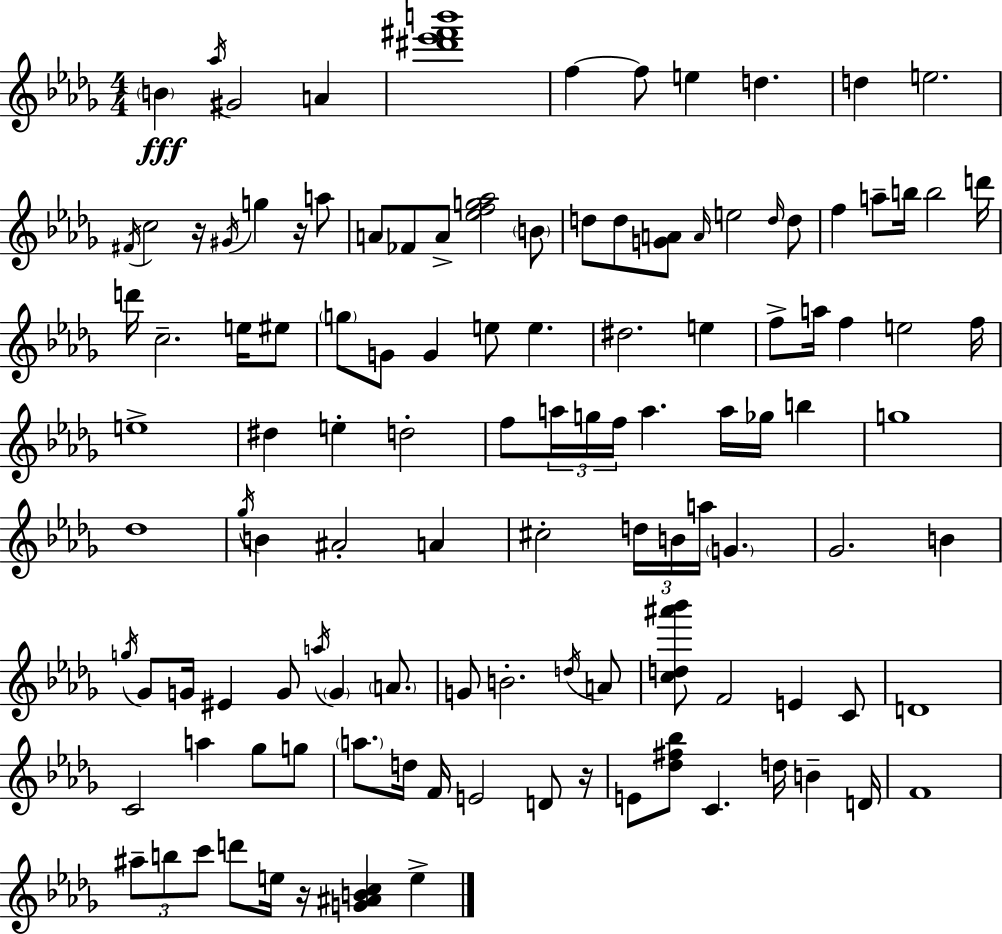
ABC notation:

X:1
T:
M:4/4
L:1/8
K:Bbm
!fff!=B2 {/a/2} ^G4 =A2 | [^d'e'^f'=b']8 | f2- f =e2 =d3 | =d2 =e6 |
{/^F/2} c4 z/2 {/^G/2} =g2 z/2 =a | =A _F !accent!=A [e=f=g_a]4 =B | =d =d [=G=A] {=A/2} =e4 {=d/2} =d | f2 !tenuto!=a =b/2 =b4 =d'/2 |
=d'/2 !tenuto!c6 =e/2 ^e | =g =G =G2 =e =e3 | ^d6 =e2 | !accent!f =a/2 f2 =e4 f/2 |
!accent!=e8 | ^d2 .=e2 .=d4 | f (3=a/2 =g/2 f/2 =a3 =a/2 _g/2 =b2 | =g8 |
d8 | {/g/2} =B2 .^A4 =A2 | .^c4 (3=d/2 =B/2 =a/2 =G3 | G6 =B2 |
{/=g/2} _G =G/2 ^E2 =G {/=a/2} =G2 =A3/2 | =G .=B6 {/=d/2} =A | [c=d^a'b'] F4 =E2 C | =D8 |
C4 =a2 g =g | =a3/2 =d/2 F/2 =E4 =D z/2 | =E [d^fb] C3 =d/2 !tenuto!=B2 =D/2 | F8 |
(3!tenuto!^a =b c' =d' =e/2 z/2 [=G^A=Bc]2 !accent!=e2 |]